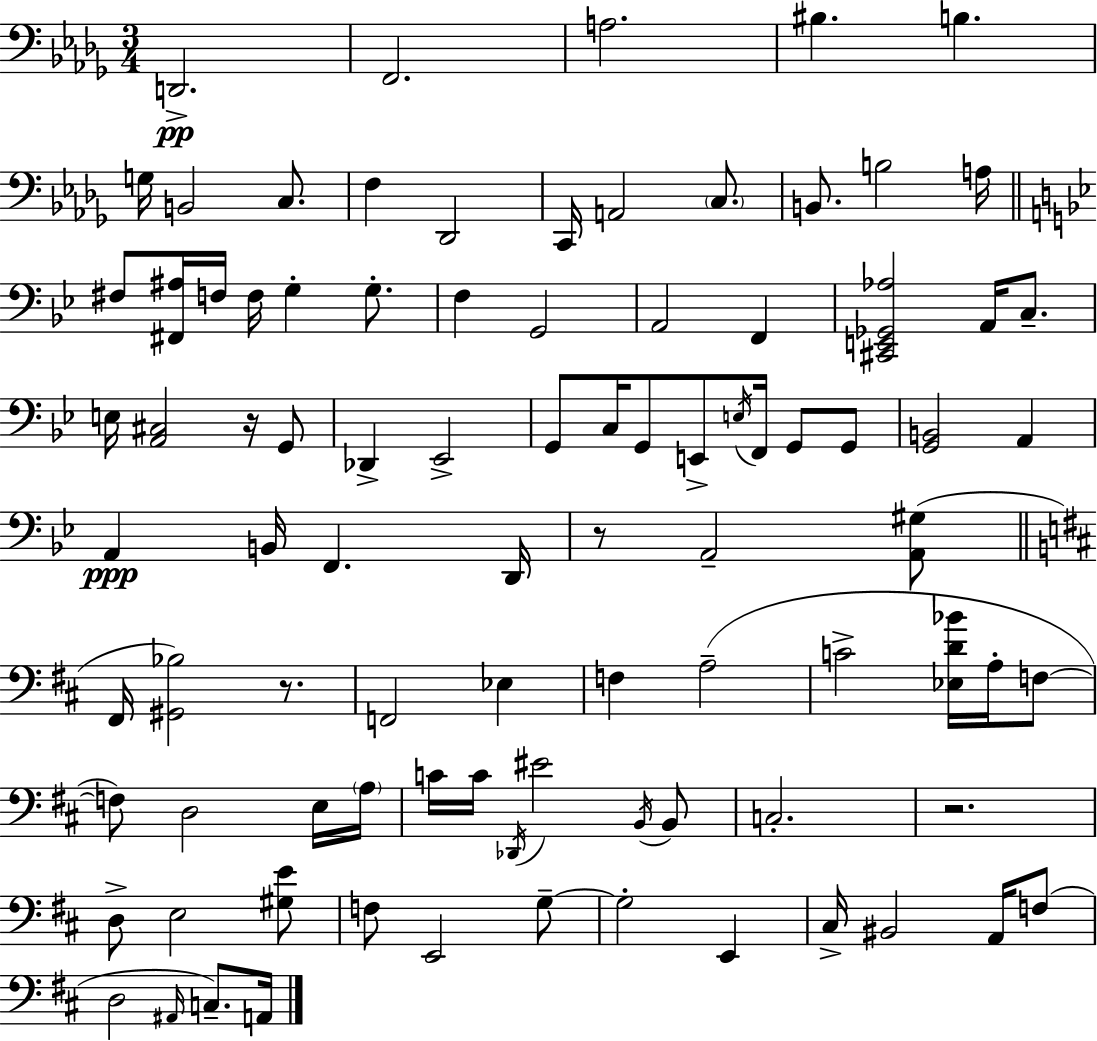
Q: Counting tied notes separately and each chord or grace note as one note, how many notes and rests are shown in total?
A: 91